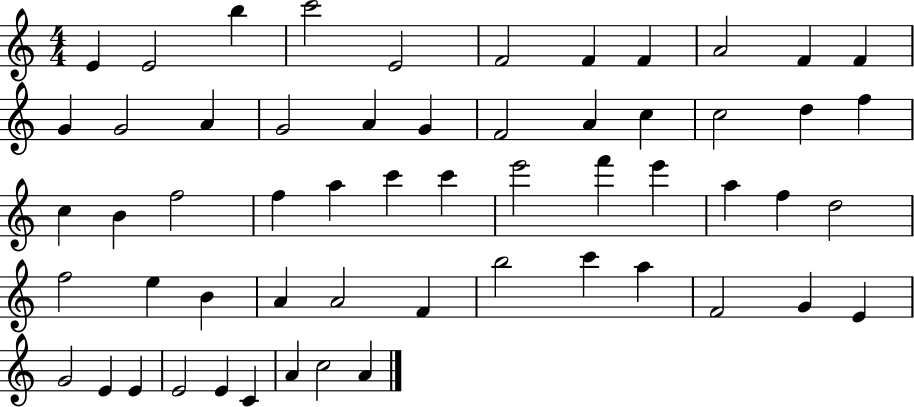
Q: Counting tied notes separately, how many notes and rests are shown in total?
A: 57